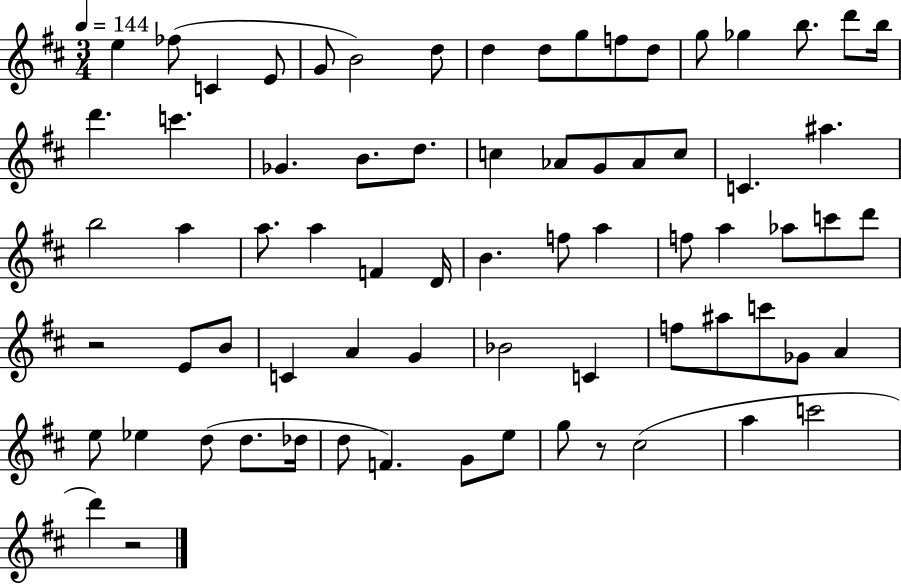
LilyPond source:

{
  \clef treble
  \numericTimeSignature
  \time 3/4
  \key d \major
  \tempo 4 = 144
  e''4 fes''8( c'4 e'8 | g'8 b'2) d''8 | d''4 d''8 g''8 f''8 d''8 | g''8 ges''4 b''8. d'''8 b''16 | \break d'''4. c'''4. | ges'4. b'8. d''8. | c''4 aes'8 g'8 aes'8 c''8 | c'4. ais''4. | \break b''2 a''4 | a''8. a''4 f'4 d'16 | b'4. f''8 a''4 | f''8 a''4 aes''8 c'''8 d'''8 | \break r2 e'8 b'8 | c'4 a'4 g'4 | bes'2 c'4 | f''8 ais''8 c'''8 ges'8 a'4 | \break e''8 ees''4 d''8( d''8. des''16 | d''8 f'4.) g'8 e''8 | g''8 r8 cis''2( | a''4 c'''2 | \break d'''4) r2 | \bar "|."
}